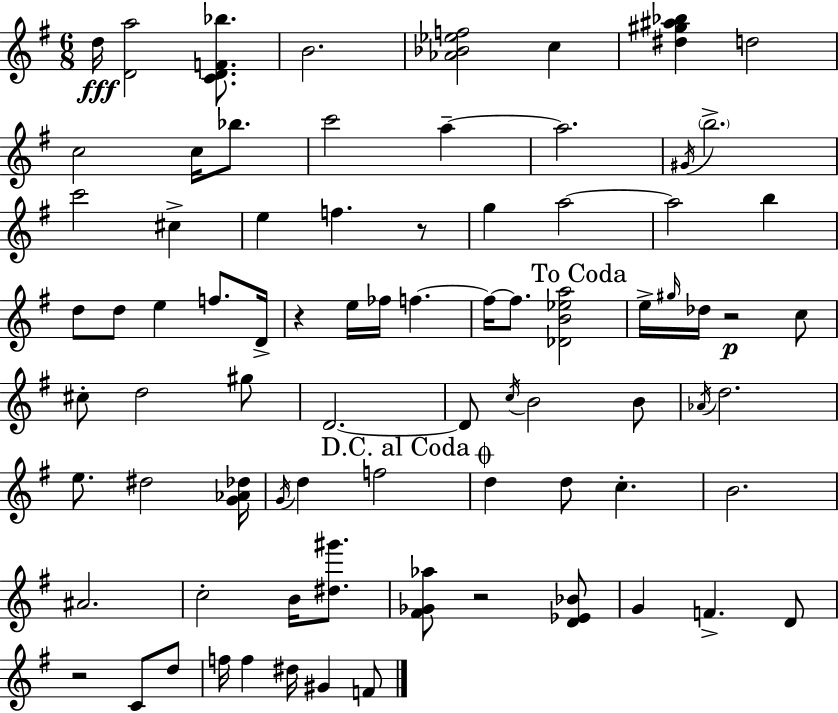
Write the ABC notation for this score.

X:1
T:
M:6/8
L:1/8
K:G
!fff!d/2 [Da]4 [CD=F_b]3/2 | B6 | [_A_B_e=f]4 c2 | [^d^g^a_b]2 =d4 |
c4 c/2 _b3/2 | c'4 !tenuto!a2- | a6 | {/^G/2} !accent!b6 |
c'4 !accent!^c2 | e2 =f3 z | g2 a4- | a4 b2 |
d d e2 =f3/2 !accent!D/2 | z2 e/2 _f/2 =f3- | =f/2- =f3/2 [_DB_ea]4 "^To Coda"| !accent!e/2 {^g/2} _d/2 !p!z4 c |
.^c d4 ^g | D6- | D {/c/2} B4 B | {/_A/2} d6 |
e3/2 ^d4 [G_A_d]/2 | {/G/2} d2 =f4 "^D.C. al Coda"| !coda!d2 d .c3 | B6 |
^A6 | .c4 B/2 [^d^g']3/2 | [F_G_a] z4 [D_E_B] | G2 !accent!=F3 D |
z4 C d | =f/2 =f2 ^d/2 ^G2 =F |]